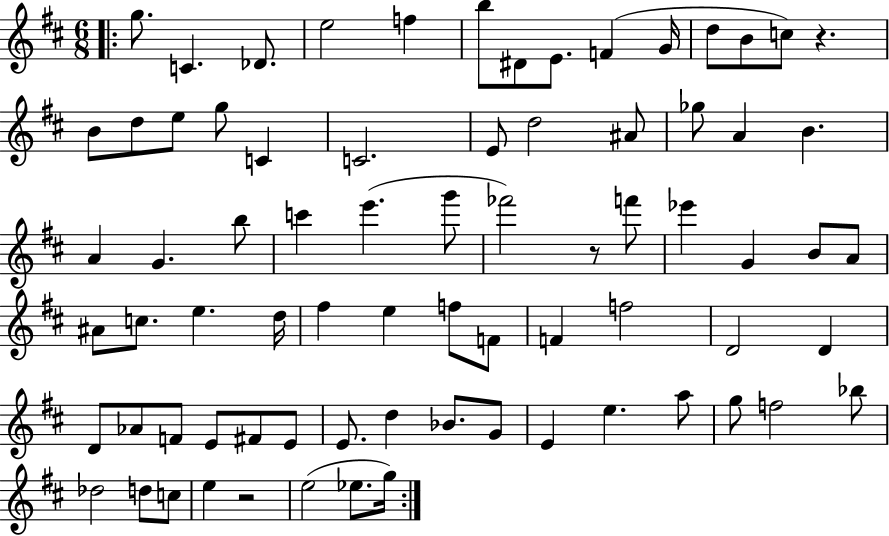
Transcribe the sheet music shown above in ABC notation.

X:1
T:
M:6/8
L:1/8
K:D
|: g3/2 =C3 _D3/2 | e4 =f2 | b ^D E3/2 (=F2 G/2 | d B =c) z3 |
B d e g =C2 | =C6 | E d4 ^A | _g A2 B3 |
A2 G3 b | =c'2 (e'3 g' | _f'4) z =f' | _e'2 G2 B A |
^A =c3/2 e3 d/2 | f2 e2 =f =F | =F2 =f4 | D4 D2 |
D _A =F E ^F E | E3/2 d2 _B3/2 G | E2 e3 a | g =f4 _b |
_d4 =d =c | e2 z4 | (e4 _e3/2 g/2) :|